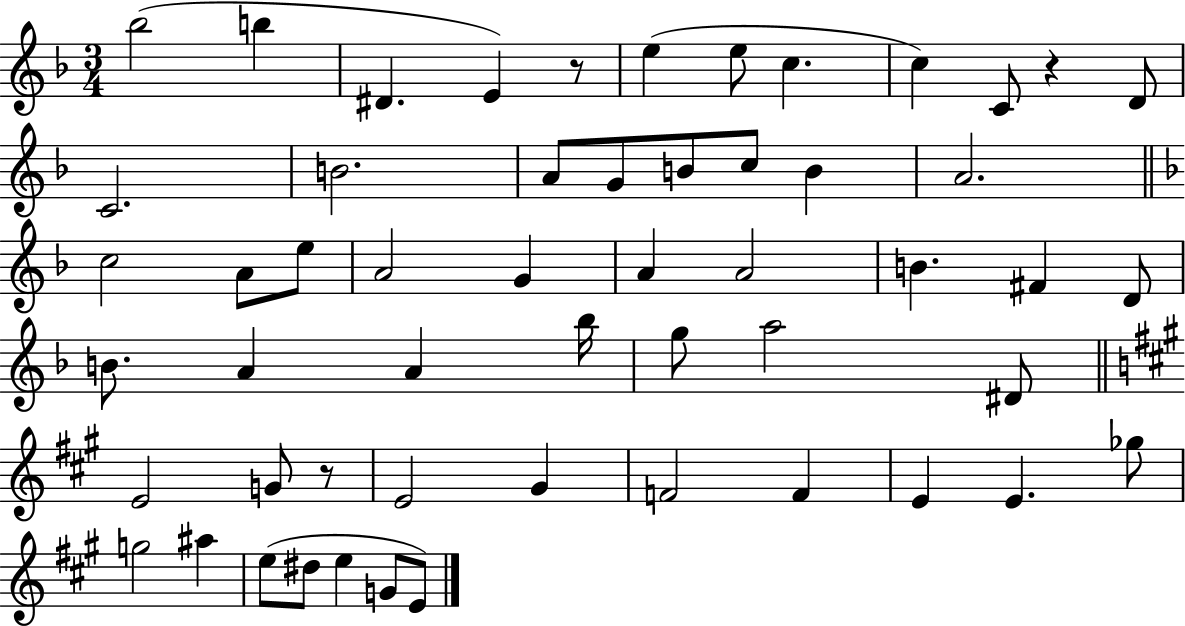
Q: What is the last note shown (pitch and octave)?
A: E4